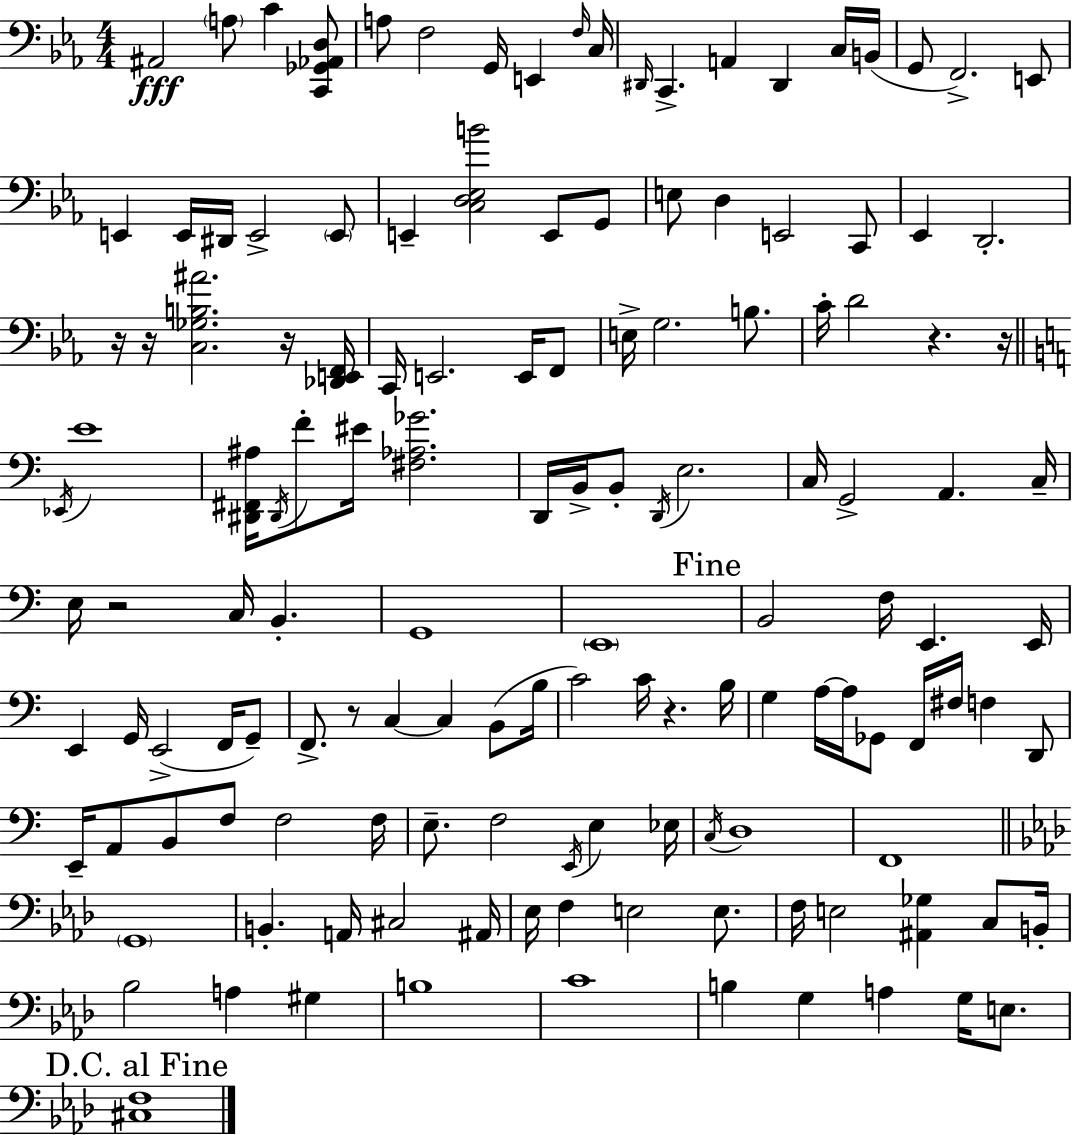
A#2/h A3/e C4/q [C2,Gb2,Ab2,D3]/e A3/e F3/h G2/s E2/q {F3/s} C3/s {D#2/s} C2/q. A2/q D#2/q C3/s B2/s G2/e F2/h. E2/e E2/q E2/s D#2/s E2/h E2/e E2/q [C3,D3,Eb3,B4]/h E2/e G2/e E3/e D3/q E2/h C2/e Eb2/q D2/h. R/s R/s [C3,Gb3,B3,A#4]/h. R/s [Db2,E2,F2]/s C2/s E2/h. E2/s F2/e E3/s G3/h. B3/e. C4/s D4/h R/q. R/s {Eb2/s} E4/w [D#2,F#2,A#3]/s {D#2/s} F4/e E#4/s [F#3,Ab3,Gb4]/h. D2/s B2/s B2/e {D2/s} E3/h. C3/s G2/h A2/q. C3/s E3/s R/h C3/s B2/q. G2/w E2/w B2/h F3/s E2/q. E2/s E2/q G2/s E2/h F2/s G2/e F2/e. R/e C3/q C3/q B2/e B3/s C4/h C4/s R/q. B3/s G3/q A3/s A3/s Gb2/e F2/s F#3/s F3/q D2/e E2/s A2/e B2/e F3/e F3/h F3/s E3/e. F3/h {E2/s} E3/q Eb3/s {C3/s} D3/w F2/w G2/w B2/q. A2/s C#3/h A#2/s Eb3/s F3/q E3/h E3/e. F3/s E3/h [A#2,Gb3]/q C3/e B2/s Bb3/h A3/q G#3/q B3/w C4/w B3/q G3/q A3/q G3/s E3/e. [C#3,F3]/w